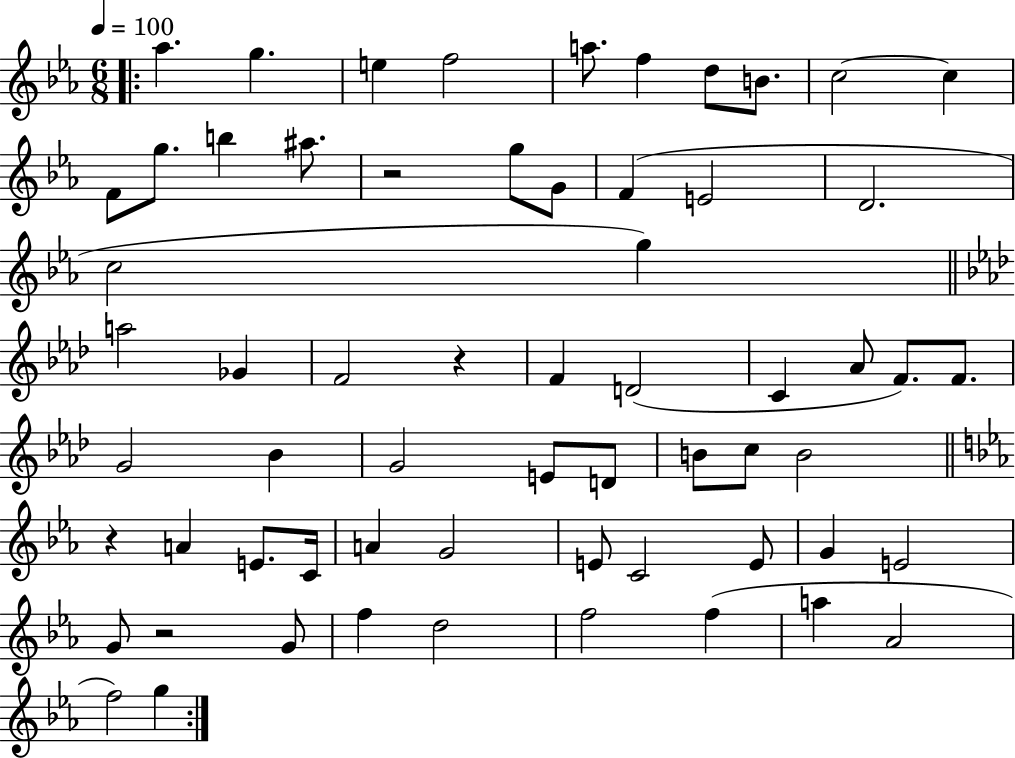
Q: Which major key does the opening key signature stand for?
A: Eb major